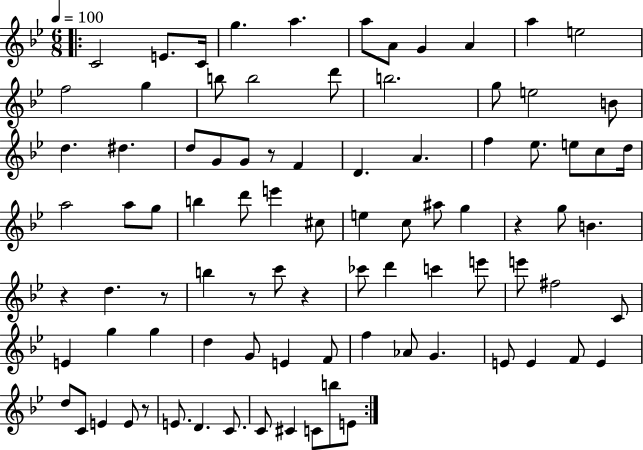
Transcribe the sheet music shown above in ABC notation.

X:1
T:
M:6/8
L:1/8
Q:1/4=100
K:Bb
|: C4 =E3/2 C/2 | g3 a3 | a A G2 A2 | a2 =e4 |
f4 g2 | =b =b4 d' | =b6 | g =e4 =B |
d3 ^d3 | d G G z F2 | D3 A3 | f2 e3/2 =e c d/2 |
a4 a g | =b2 d' =e'2 ^c | =e2 c ^a g2 | z2 g =B3 |
z2 d3 z | =b2 z c' z2 | _c' d'2 =c'2 =e' | =e' ^f4 C |
=E2 g2 g2 | d2 G =E2 F | f2 _A G3 | =E =E2 F =E2 |
d C =E2 =E z | =E3/2 D3 C3/2 | C ^C2 =C =b =E :|